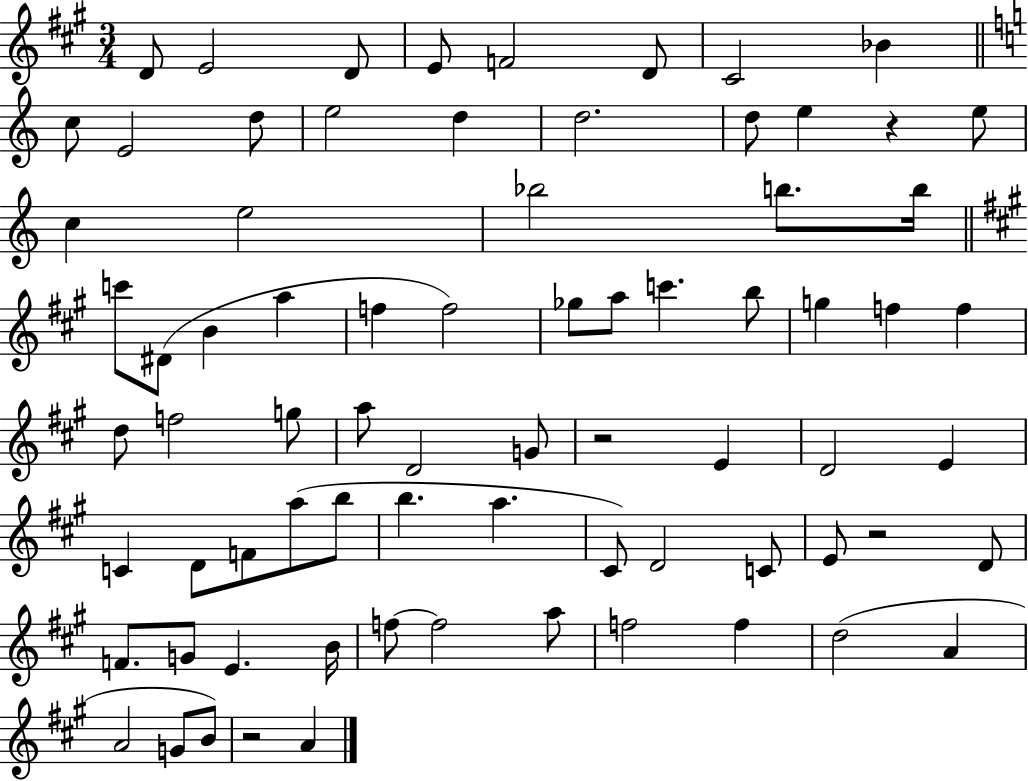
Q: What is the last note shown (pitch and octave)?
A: A4